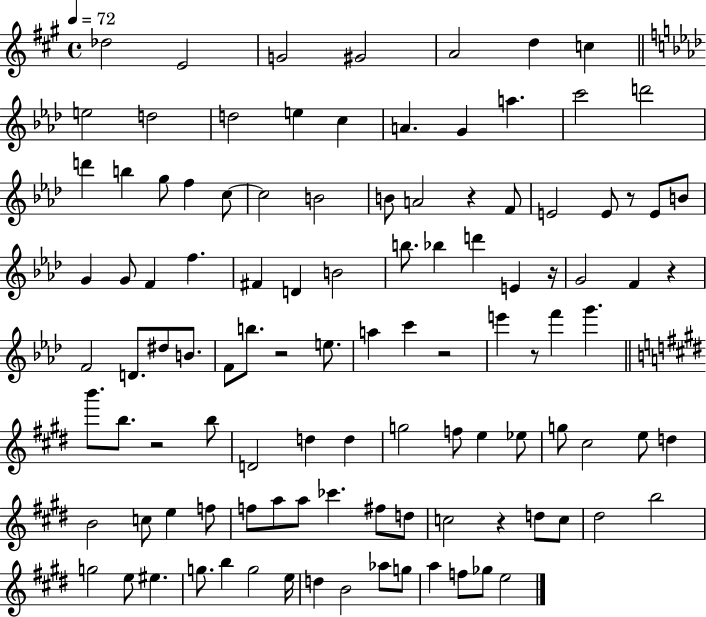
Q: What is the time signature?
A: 4/4